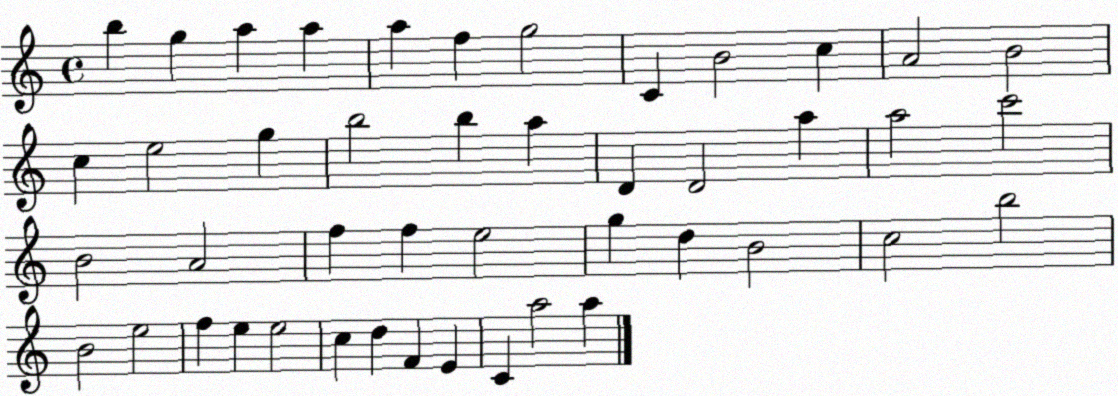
X:1
T:
M:C
L:1/8
K:C
b2 g2 a2 a2 | a2 f2 g4 | C2 B4 c2 | A4 B4 |
c2 e4 g2 | b4 b2 a2 | D2 D4 a2 | a4 c'4 |
B4 A4 | f2 f2 e4 | g2 d2 B4 | c4 b4 |
B4 e4 | f2 e2 e4 | c2 d2 F2 E2 | C2 a4 a2 |]